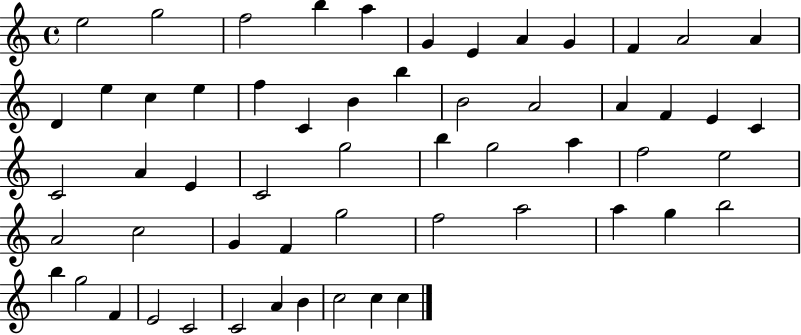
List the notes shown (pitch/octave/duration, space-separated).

E5/h G5/h F5/h B5/q A5/q G4/q E4/q A4/q G4/q F4/q A4/h A4/q D4/q E5/q C5/q E5/q F5/q C4/q B4/q B5/q B4/h A4/h A4/q F4/q E4/q C4/q C4/h A4/q E4/q C4/h G5/h B5/q G5/h A5/q F5/h E5/h A4/h C5/h G4/q F4/q G5/h F5/h A5/h A5/q G5/q B5/h B5/q G5/h F4/q E4/h C4/h C4/h A4/q B4/q C5/h C5/q C5/q